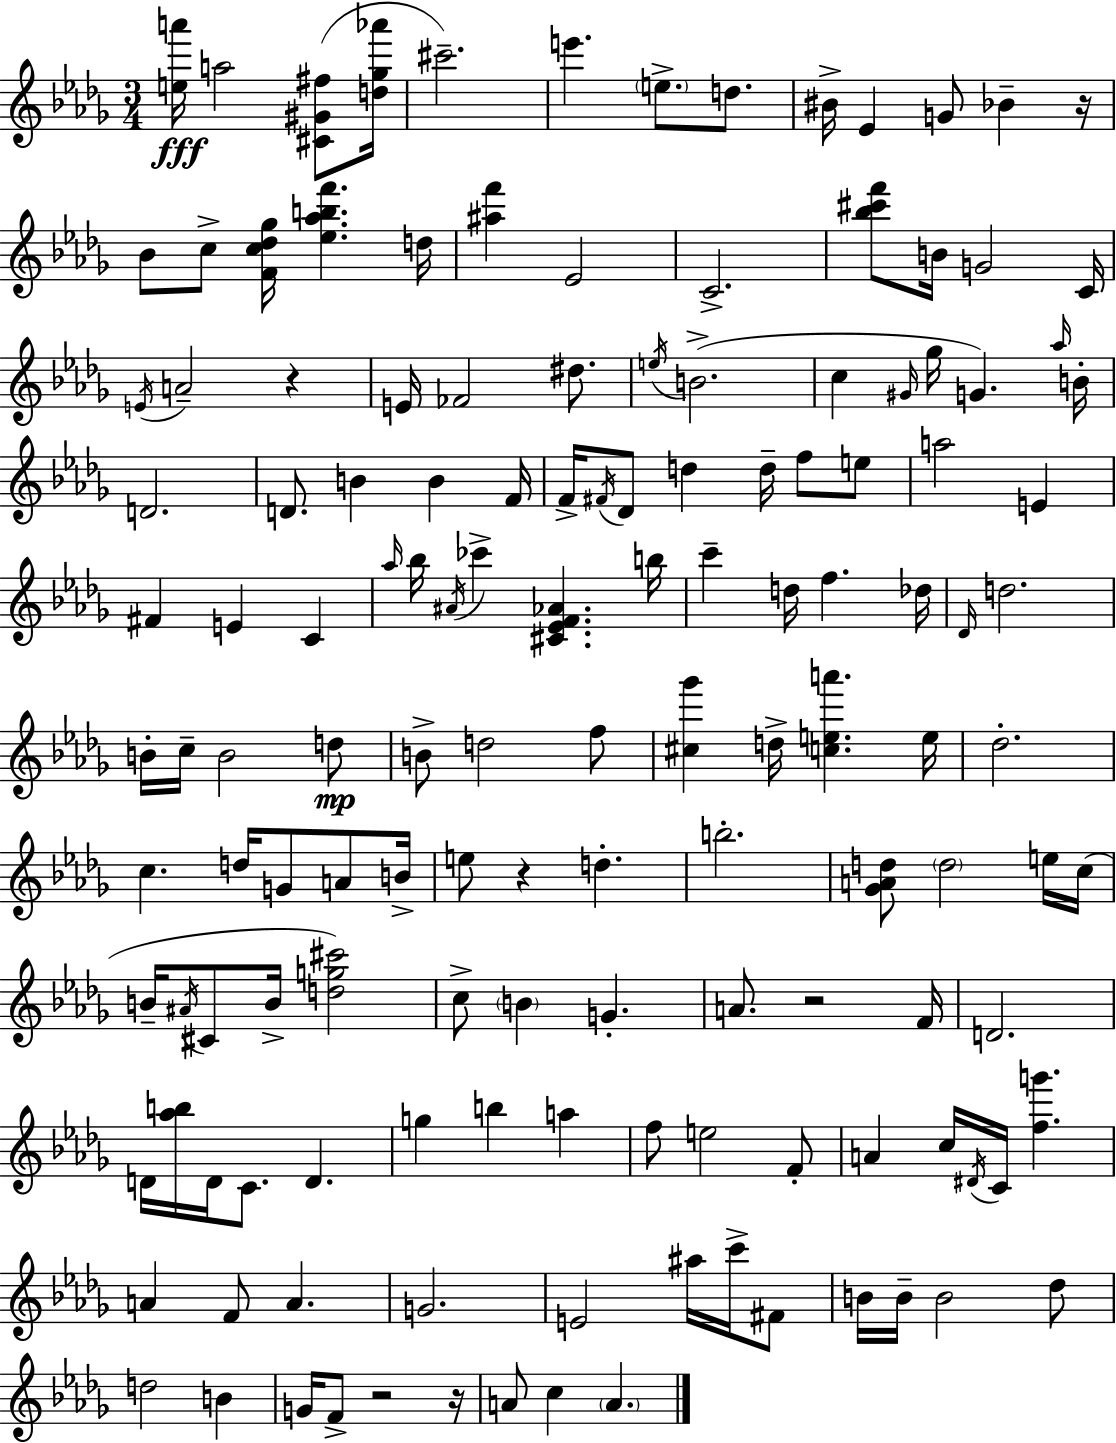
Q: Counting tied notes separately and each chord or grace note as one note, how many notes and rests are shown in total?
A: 142